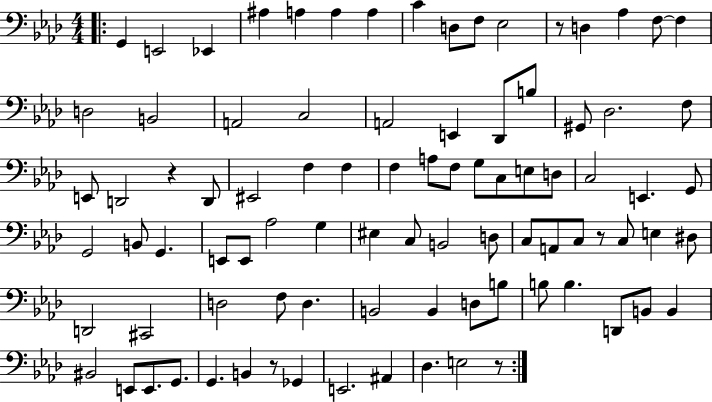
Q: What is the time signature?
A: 4/4